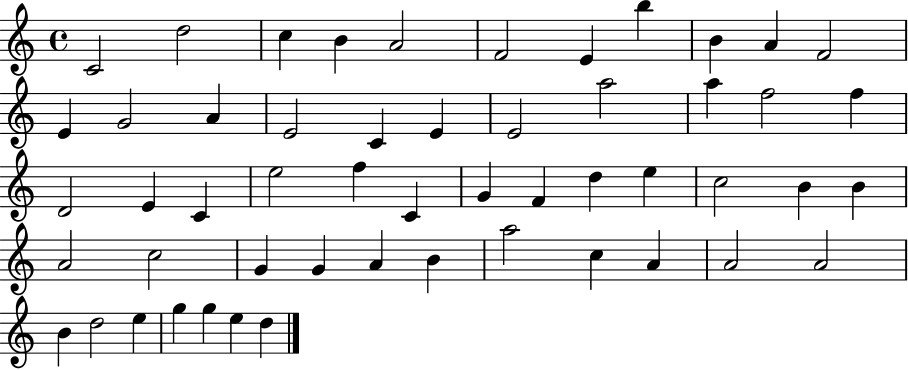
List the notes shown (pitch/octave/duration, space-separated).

C4/h D5/h C5/q B4/q A4/h F4/h E4/q B5/q B4/q A4/q F4/h E4/q G4/h A4/q E4/h C4/q E4/q E4/h A5/h A5/q F5/h F5/q D4/h E4/q C4/q E5/h F5/q C4/q G4/q F4/q D5/q E5/q C5/h B4/q B4/q A4/h C5/h G4/q G4/q A4/q B4/q A5/h C5/q A4/q A4/h A4/h B4/q D5/h E5/q G5/q G5/q E5/q D5/q